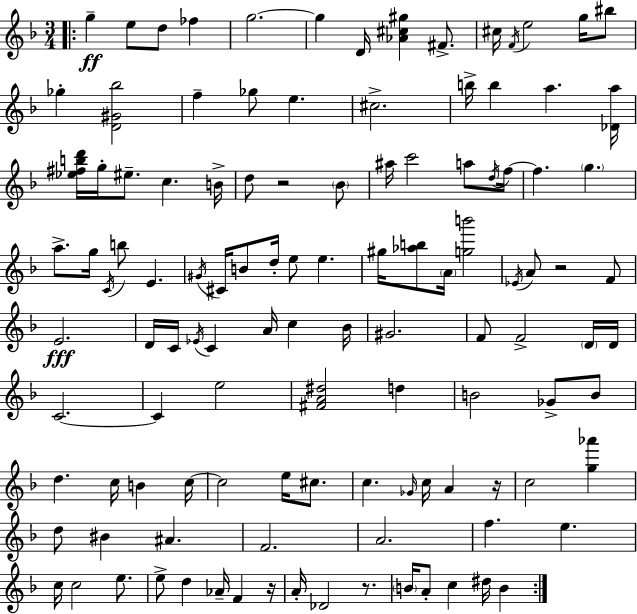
G5/q E5/e D5/e Fb5/q G5/h. G5/q D4/s [Ab4,C#5,G#5]/q F#4/e. C#5/s {F4/s} E5/h G5/s B#5/e Gb5/q [D4,G#4,Bb5]/h F5/q Gb5/e E5/q. C#5/h. B5/s B5/q A5/q. [Db4,A5]/s [Eb5,F#5,B5,D6]/s G5/s E#5/e. C5/q. B4/s D5/e R/h Bb4/e A#5/s C6/h A5/e {D5/s} F5/s F5/q. G5/q. A5/e. G5/s {C4/s} B5/e E4/q. {G#4/s} C#4/s B4/e D5/s E5/e E5/q. G#5/s [Ab5,B5]/e A4/s [G5,B6]/h {Eb4/s} A4/e R/h F4/e E4/h. D4/s C4/s {Eb4/s} C4/q A4/s C5/q Bb4/s G#4/h. F4/e F4/h D4/s D4/s C4/h. C4/q E5/h [F#4,A4,D#5]/h D5/q B4/h Gb4/e B4/e D5/q. C5/s B4/q C5/s C5/h E5/s C#5/e. C5/q. {Gb4/s} C5/s A4/q R/s C5/h [G5,Ab6]/q D5/e B#4/q A#4/q. F4/h. A4/h. F5/q. E5/q. C5/s C5/h E5/e. E5/e D5/q Ab4/s F4/q R/s A4/s Db4/h R/e. B4/s A4/e C5/q D#5/s B4/q